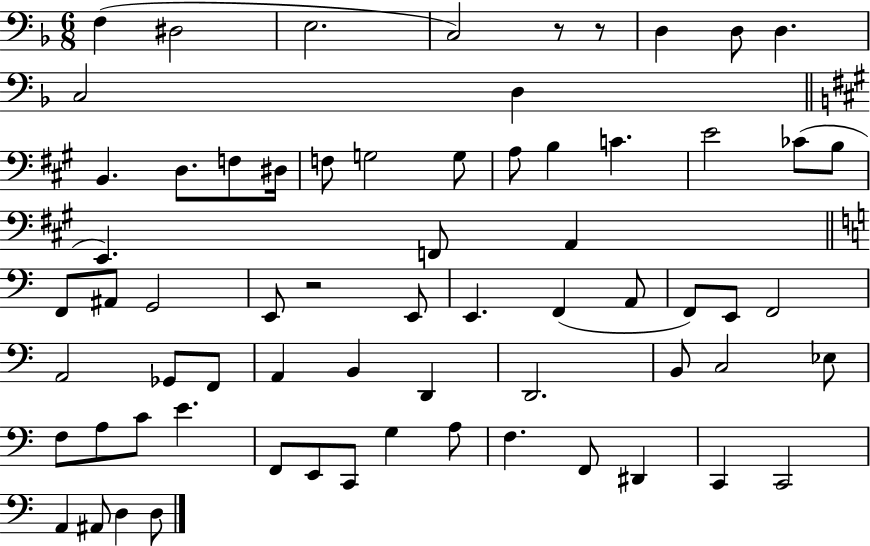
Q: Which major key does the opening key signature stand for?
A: F major